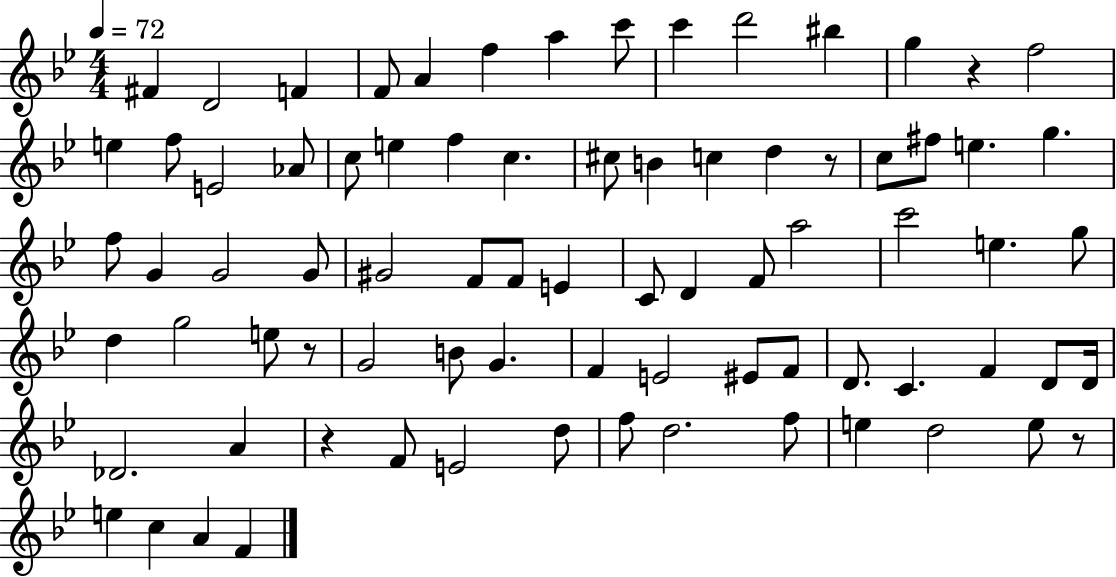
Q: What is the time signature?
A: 4/4